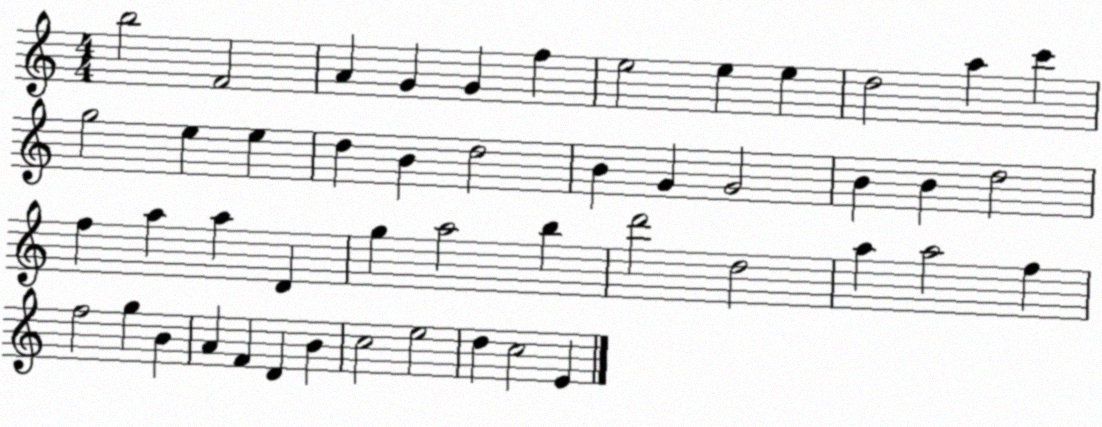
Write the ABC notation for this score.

X:1
T:
M:4/4
L:1/8
K:C
b4 F4 | A2 G2 G2 f2 | e4 e2 e2 | d4 a2 c'2 |
g4 e2 e2 | d2 B2 d4 | B2 G2 G4 | B2 B2 d4 |
f2 a2 a2 D2 | g2 a4 b2 | d'4 d4 | a2 a4 f2 |
f4 g2 B2 | A2 F2 D2 B2 | c4 e4 | d2 c4 E2 |]